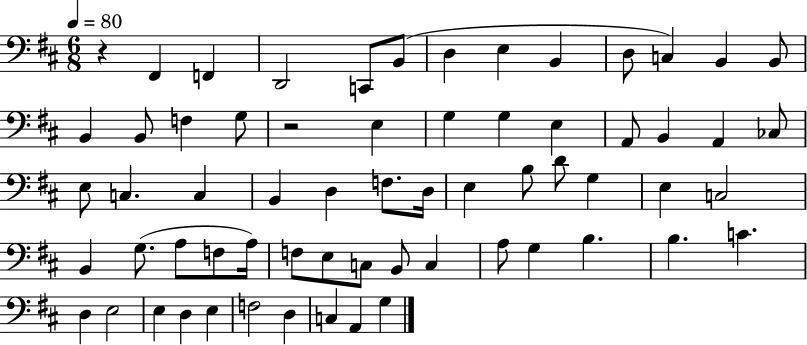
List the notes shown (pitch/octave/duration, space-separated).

R/q F#2/q F2/q D2/h C2/e B2/e D3/q E3/q B2/q D3/e C3/q B2/q B2/e B2/q B2/e F3/q G3/e R/h E3/q G3/q G3/q E3/q A2/e B2/q A2/q Cb3/e E3/e C3/q. C3/q B2/q D3/q F3/e. D3/s E3/q B3/e D4/e G3/q E3/q C3/h B2/q G3/e. A3/e F3/e A3/s F3/e E3/e C3/e B2/e C3/q A3/e G3/q B3/q. B3/q. C4/q. D3/q E3/h E3/q D3/q E3/q F3/h D3/q C3/q A2/q G3/q